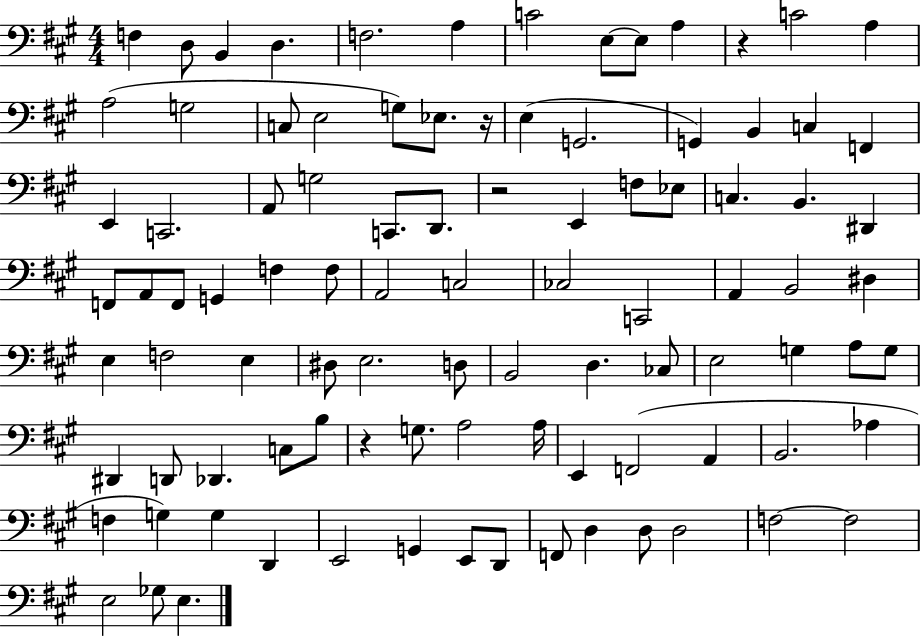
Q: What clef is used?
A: bass